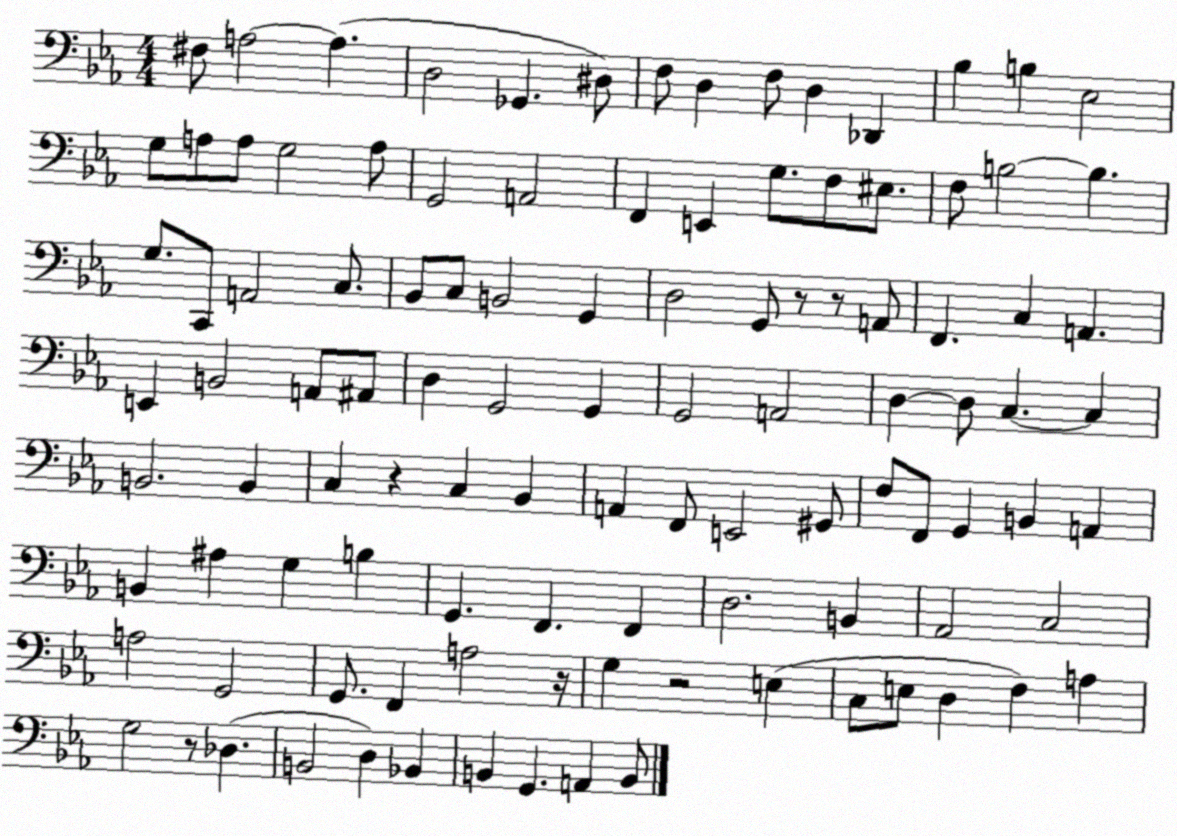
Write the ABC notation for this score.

X:1
T:
M:4/4
L:1/8
K:Eb clef=bass
^F, =A,4- (=A,3 | D,4 _G,,3 ^D,) | F, D,2 F, D,2 _D,,2 | B,2 =B,2 E,4 |
G, =A, =A, G,4 =A, | G,,4 =A,,4 | F,,2 =E,,2 G,3/2 F, ^E,3/2 | F, =B,4- =B,3 |
G,3/2 C,, =A,,4 C,3/2 | B,, C, =B,,4 G,,2 | D,4 G,, z z =A,, | F,,3 C,2 =A,,3 |
=E,,2 =B,,4 =A,, ^A,, | D,2 G,,4 G,,2 | G,,4 =A,,4 | D,2- D, C,3- C,2 |
=B,,6 =B,,2 | C,2 z2 C,2 B,,2 | =A,,2 F,, =E,,4 ^G,, | F, F,, G,,2 =B,,2 =A,,2 |
=B,,2 ^A,2 G,2 =B,2 | G,,3 F,,3 F,,2 | D,6 =B,,2 | A,,4 C,4 |
=A,4 G,,4 | G,,3/2 F,,2 =A,4 z/2 | G,2 z4 (=E,2 | C, =E, D,2 F,2) =A,2 |
G,4 z (_D,3 | =B,,4 D,2) _B,,2 | =B,,2 G,,3 =A,,2 =B,, |]